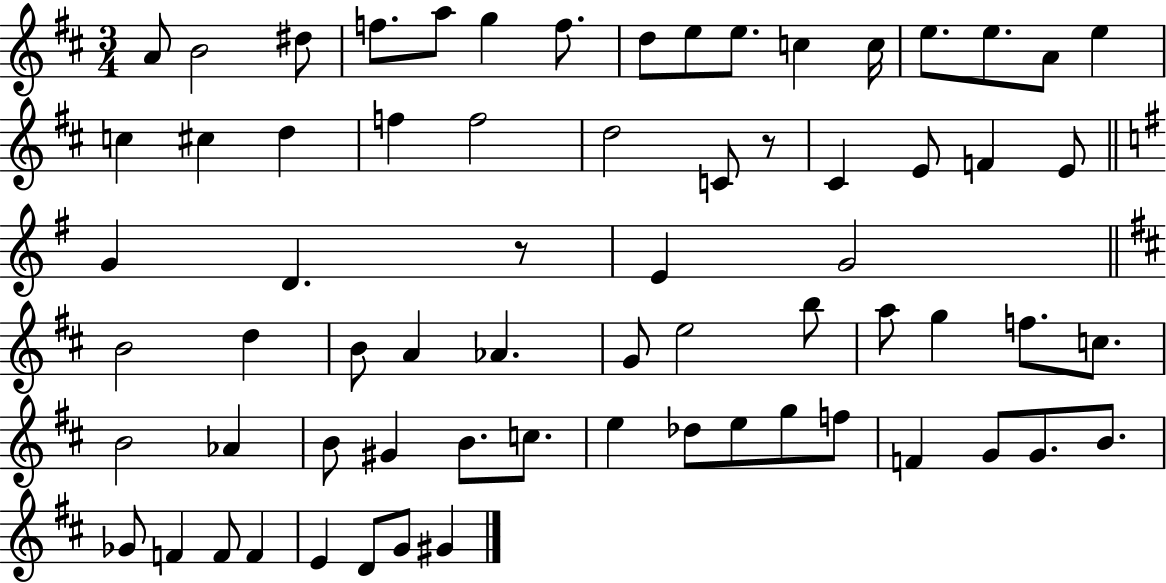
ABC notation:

X:1
T:
M:3/4
L:1/8
K:D
A B4 ^d | =f3/2 a g2 =f3/2 | d e e3/2 =c2 =c/2 | e3/2 e3/2 A e2 |
=c2 ^c2 d2 | =f2 =f4 | d4 =C z | C2 E =F2 E ||
K:G
G2 D3 z | E2 G4 ||
K:Bm
B4 d2 | B A2 _A3 | G e4 b | a g2 =f3/2 =c3/2 |
B4 _A2 | B ^G2 B3/2 =c3/2 | e2 _d e g =f | =F2 G G3/2 B3/2 |
_G =F2 =F =F2 | E2 D G ^G2 |]